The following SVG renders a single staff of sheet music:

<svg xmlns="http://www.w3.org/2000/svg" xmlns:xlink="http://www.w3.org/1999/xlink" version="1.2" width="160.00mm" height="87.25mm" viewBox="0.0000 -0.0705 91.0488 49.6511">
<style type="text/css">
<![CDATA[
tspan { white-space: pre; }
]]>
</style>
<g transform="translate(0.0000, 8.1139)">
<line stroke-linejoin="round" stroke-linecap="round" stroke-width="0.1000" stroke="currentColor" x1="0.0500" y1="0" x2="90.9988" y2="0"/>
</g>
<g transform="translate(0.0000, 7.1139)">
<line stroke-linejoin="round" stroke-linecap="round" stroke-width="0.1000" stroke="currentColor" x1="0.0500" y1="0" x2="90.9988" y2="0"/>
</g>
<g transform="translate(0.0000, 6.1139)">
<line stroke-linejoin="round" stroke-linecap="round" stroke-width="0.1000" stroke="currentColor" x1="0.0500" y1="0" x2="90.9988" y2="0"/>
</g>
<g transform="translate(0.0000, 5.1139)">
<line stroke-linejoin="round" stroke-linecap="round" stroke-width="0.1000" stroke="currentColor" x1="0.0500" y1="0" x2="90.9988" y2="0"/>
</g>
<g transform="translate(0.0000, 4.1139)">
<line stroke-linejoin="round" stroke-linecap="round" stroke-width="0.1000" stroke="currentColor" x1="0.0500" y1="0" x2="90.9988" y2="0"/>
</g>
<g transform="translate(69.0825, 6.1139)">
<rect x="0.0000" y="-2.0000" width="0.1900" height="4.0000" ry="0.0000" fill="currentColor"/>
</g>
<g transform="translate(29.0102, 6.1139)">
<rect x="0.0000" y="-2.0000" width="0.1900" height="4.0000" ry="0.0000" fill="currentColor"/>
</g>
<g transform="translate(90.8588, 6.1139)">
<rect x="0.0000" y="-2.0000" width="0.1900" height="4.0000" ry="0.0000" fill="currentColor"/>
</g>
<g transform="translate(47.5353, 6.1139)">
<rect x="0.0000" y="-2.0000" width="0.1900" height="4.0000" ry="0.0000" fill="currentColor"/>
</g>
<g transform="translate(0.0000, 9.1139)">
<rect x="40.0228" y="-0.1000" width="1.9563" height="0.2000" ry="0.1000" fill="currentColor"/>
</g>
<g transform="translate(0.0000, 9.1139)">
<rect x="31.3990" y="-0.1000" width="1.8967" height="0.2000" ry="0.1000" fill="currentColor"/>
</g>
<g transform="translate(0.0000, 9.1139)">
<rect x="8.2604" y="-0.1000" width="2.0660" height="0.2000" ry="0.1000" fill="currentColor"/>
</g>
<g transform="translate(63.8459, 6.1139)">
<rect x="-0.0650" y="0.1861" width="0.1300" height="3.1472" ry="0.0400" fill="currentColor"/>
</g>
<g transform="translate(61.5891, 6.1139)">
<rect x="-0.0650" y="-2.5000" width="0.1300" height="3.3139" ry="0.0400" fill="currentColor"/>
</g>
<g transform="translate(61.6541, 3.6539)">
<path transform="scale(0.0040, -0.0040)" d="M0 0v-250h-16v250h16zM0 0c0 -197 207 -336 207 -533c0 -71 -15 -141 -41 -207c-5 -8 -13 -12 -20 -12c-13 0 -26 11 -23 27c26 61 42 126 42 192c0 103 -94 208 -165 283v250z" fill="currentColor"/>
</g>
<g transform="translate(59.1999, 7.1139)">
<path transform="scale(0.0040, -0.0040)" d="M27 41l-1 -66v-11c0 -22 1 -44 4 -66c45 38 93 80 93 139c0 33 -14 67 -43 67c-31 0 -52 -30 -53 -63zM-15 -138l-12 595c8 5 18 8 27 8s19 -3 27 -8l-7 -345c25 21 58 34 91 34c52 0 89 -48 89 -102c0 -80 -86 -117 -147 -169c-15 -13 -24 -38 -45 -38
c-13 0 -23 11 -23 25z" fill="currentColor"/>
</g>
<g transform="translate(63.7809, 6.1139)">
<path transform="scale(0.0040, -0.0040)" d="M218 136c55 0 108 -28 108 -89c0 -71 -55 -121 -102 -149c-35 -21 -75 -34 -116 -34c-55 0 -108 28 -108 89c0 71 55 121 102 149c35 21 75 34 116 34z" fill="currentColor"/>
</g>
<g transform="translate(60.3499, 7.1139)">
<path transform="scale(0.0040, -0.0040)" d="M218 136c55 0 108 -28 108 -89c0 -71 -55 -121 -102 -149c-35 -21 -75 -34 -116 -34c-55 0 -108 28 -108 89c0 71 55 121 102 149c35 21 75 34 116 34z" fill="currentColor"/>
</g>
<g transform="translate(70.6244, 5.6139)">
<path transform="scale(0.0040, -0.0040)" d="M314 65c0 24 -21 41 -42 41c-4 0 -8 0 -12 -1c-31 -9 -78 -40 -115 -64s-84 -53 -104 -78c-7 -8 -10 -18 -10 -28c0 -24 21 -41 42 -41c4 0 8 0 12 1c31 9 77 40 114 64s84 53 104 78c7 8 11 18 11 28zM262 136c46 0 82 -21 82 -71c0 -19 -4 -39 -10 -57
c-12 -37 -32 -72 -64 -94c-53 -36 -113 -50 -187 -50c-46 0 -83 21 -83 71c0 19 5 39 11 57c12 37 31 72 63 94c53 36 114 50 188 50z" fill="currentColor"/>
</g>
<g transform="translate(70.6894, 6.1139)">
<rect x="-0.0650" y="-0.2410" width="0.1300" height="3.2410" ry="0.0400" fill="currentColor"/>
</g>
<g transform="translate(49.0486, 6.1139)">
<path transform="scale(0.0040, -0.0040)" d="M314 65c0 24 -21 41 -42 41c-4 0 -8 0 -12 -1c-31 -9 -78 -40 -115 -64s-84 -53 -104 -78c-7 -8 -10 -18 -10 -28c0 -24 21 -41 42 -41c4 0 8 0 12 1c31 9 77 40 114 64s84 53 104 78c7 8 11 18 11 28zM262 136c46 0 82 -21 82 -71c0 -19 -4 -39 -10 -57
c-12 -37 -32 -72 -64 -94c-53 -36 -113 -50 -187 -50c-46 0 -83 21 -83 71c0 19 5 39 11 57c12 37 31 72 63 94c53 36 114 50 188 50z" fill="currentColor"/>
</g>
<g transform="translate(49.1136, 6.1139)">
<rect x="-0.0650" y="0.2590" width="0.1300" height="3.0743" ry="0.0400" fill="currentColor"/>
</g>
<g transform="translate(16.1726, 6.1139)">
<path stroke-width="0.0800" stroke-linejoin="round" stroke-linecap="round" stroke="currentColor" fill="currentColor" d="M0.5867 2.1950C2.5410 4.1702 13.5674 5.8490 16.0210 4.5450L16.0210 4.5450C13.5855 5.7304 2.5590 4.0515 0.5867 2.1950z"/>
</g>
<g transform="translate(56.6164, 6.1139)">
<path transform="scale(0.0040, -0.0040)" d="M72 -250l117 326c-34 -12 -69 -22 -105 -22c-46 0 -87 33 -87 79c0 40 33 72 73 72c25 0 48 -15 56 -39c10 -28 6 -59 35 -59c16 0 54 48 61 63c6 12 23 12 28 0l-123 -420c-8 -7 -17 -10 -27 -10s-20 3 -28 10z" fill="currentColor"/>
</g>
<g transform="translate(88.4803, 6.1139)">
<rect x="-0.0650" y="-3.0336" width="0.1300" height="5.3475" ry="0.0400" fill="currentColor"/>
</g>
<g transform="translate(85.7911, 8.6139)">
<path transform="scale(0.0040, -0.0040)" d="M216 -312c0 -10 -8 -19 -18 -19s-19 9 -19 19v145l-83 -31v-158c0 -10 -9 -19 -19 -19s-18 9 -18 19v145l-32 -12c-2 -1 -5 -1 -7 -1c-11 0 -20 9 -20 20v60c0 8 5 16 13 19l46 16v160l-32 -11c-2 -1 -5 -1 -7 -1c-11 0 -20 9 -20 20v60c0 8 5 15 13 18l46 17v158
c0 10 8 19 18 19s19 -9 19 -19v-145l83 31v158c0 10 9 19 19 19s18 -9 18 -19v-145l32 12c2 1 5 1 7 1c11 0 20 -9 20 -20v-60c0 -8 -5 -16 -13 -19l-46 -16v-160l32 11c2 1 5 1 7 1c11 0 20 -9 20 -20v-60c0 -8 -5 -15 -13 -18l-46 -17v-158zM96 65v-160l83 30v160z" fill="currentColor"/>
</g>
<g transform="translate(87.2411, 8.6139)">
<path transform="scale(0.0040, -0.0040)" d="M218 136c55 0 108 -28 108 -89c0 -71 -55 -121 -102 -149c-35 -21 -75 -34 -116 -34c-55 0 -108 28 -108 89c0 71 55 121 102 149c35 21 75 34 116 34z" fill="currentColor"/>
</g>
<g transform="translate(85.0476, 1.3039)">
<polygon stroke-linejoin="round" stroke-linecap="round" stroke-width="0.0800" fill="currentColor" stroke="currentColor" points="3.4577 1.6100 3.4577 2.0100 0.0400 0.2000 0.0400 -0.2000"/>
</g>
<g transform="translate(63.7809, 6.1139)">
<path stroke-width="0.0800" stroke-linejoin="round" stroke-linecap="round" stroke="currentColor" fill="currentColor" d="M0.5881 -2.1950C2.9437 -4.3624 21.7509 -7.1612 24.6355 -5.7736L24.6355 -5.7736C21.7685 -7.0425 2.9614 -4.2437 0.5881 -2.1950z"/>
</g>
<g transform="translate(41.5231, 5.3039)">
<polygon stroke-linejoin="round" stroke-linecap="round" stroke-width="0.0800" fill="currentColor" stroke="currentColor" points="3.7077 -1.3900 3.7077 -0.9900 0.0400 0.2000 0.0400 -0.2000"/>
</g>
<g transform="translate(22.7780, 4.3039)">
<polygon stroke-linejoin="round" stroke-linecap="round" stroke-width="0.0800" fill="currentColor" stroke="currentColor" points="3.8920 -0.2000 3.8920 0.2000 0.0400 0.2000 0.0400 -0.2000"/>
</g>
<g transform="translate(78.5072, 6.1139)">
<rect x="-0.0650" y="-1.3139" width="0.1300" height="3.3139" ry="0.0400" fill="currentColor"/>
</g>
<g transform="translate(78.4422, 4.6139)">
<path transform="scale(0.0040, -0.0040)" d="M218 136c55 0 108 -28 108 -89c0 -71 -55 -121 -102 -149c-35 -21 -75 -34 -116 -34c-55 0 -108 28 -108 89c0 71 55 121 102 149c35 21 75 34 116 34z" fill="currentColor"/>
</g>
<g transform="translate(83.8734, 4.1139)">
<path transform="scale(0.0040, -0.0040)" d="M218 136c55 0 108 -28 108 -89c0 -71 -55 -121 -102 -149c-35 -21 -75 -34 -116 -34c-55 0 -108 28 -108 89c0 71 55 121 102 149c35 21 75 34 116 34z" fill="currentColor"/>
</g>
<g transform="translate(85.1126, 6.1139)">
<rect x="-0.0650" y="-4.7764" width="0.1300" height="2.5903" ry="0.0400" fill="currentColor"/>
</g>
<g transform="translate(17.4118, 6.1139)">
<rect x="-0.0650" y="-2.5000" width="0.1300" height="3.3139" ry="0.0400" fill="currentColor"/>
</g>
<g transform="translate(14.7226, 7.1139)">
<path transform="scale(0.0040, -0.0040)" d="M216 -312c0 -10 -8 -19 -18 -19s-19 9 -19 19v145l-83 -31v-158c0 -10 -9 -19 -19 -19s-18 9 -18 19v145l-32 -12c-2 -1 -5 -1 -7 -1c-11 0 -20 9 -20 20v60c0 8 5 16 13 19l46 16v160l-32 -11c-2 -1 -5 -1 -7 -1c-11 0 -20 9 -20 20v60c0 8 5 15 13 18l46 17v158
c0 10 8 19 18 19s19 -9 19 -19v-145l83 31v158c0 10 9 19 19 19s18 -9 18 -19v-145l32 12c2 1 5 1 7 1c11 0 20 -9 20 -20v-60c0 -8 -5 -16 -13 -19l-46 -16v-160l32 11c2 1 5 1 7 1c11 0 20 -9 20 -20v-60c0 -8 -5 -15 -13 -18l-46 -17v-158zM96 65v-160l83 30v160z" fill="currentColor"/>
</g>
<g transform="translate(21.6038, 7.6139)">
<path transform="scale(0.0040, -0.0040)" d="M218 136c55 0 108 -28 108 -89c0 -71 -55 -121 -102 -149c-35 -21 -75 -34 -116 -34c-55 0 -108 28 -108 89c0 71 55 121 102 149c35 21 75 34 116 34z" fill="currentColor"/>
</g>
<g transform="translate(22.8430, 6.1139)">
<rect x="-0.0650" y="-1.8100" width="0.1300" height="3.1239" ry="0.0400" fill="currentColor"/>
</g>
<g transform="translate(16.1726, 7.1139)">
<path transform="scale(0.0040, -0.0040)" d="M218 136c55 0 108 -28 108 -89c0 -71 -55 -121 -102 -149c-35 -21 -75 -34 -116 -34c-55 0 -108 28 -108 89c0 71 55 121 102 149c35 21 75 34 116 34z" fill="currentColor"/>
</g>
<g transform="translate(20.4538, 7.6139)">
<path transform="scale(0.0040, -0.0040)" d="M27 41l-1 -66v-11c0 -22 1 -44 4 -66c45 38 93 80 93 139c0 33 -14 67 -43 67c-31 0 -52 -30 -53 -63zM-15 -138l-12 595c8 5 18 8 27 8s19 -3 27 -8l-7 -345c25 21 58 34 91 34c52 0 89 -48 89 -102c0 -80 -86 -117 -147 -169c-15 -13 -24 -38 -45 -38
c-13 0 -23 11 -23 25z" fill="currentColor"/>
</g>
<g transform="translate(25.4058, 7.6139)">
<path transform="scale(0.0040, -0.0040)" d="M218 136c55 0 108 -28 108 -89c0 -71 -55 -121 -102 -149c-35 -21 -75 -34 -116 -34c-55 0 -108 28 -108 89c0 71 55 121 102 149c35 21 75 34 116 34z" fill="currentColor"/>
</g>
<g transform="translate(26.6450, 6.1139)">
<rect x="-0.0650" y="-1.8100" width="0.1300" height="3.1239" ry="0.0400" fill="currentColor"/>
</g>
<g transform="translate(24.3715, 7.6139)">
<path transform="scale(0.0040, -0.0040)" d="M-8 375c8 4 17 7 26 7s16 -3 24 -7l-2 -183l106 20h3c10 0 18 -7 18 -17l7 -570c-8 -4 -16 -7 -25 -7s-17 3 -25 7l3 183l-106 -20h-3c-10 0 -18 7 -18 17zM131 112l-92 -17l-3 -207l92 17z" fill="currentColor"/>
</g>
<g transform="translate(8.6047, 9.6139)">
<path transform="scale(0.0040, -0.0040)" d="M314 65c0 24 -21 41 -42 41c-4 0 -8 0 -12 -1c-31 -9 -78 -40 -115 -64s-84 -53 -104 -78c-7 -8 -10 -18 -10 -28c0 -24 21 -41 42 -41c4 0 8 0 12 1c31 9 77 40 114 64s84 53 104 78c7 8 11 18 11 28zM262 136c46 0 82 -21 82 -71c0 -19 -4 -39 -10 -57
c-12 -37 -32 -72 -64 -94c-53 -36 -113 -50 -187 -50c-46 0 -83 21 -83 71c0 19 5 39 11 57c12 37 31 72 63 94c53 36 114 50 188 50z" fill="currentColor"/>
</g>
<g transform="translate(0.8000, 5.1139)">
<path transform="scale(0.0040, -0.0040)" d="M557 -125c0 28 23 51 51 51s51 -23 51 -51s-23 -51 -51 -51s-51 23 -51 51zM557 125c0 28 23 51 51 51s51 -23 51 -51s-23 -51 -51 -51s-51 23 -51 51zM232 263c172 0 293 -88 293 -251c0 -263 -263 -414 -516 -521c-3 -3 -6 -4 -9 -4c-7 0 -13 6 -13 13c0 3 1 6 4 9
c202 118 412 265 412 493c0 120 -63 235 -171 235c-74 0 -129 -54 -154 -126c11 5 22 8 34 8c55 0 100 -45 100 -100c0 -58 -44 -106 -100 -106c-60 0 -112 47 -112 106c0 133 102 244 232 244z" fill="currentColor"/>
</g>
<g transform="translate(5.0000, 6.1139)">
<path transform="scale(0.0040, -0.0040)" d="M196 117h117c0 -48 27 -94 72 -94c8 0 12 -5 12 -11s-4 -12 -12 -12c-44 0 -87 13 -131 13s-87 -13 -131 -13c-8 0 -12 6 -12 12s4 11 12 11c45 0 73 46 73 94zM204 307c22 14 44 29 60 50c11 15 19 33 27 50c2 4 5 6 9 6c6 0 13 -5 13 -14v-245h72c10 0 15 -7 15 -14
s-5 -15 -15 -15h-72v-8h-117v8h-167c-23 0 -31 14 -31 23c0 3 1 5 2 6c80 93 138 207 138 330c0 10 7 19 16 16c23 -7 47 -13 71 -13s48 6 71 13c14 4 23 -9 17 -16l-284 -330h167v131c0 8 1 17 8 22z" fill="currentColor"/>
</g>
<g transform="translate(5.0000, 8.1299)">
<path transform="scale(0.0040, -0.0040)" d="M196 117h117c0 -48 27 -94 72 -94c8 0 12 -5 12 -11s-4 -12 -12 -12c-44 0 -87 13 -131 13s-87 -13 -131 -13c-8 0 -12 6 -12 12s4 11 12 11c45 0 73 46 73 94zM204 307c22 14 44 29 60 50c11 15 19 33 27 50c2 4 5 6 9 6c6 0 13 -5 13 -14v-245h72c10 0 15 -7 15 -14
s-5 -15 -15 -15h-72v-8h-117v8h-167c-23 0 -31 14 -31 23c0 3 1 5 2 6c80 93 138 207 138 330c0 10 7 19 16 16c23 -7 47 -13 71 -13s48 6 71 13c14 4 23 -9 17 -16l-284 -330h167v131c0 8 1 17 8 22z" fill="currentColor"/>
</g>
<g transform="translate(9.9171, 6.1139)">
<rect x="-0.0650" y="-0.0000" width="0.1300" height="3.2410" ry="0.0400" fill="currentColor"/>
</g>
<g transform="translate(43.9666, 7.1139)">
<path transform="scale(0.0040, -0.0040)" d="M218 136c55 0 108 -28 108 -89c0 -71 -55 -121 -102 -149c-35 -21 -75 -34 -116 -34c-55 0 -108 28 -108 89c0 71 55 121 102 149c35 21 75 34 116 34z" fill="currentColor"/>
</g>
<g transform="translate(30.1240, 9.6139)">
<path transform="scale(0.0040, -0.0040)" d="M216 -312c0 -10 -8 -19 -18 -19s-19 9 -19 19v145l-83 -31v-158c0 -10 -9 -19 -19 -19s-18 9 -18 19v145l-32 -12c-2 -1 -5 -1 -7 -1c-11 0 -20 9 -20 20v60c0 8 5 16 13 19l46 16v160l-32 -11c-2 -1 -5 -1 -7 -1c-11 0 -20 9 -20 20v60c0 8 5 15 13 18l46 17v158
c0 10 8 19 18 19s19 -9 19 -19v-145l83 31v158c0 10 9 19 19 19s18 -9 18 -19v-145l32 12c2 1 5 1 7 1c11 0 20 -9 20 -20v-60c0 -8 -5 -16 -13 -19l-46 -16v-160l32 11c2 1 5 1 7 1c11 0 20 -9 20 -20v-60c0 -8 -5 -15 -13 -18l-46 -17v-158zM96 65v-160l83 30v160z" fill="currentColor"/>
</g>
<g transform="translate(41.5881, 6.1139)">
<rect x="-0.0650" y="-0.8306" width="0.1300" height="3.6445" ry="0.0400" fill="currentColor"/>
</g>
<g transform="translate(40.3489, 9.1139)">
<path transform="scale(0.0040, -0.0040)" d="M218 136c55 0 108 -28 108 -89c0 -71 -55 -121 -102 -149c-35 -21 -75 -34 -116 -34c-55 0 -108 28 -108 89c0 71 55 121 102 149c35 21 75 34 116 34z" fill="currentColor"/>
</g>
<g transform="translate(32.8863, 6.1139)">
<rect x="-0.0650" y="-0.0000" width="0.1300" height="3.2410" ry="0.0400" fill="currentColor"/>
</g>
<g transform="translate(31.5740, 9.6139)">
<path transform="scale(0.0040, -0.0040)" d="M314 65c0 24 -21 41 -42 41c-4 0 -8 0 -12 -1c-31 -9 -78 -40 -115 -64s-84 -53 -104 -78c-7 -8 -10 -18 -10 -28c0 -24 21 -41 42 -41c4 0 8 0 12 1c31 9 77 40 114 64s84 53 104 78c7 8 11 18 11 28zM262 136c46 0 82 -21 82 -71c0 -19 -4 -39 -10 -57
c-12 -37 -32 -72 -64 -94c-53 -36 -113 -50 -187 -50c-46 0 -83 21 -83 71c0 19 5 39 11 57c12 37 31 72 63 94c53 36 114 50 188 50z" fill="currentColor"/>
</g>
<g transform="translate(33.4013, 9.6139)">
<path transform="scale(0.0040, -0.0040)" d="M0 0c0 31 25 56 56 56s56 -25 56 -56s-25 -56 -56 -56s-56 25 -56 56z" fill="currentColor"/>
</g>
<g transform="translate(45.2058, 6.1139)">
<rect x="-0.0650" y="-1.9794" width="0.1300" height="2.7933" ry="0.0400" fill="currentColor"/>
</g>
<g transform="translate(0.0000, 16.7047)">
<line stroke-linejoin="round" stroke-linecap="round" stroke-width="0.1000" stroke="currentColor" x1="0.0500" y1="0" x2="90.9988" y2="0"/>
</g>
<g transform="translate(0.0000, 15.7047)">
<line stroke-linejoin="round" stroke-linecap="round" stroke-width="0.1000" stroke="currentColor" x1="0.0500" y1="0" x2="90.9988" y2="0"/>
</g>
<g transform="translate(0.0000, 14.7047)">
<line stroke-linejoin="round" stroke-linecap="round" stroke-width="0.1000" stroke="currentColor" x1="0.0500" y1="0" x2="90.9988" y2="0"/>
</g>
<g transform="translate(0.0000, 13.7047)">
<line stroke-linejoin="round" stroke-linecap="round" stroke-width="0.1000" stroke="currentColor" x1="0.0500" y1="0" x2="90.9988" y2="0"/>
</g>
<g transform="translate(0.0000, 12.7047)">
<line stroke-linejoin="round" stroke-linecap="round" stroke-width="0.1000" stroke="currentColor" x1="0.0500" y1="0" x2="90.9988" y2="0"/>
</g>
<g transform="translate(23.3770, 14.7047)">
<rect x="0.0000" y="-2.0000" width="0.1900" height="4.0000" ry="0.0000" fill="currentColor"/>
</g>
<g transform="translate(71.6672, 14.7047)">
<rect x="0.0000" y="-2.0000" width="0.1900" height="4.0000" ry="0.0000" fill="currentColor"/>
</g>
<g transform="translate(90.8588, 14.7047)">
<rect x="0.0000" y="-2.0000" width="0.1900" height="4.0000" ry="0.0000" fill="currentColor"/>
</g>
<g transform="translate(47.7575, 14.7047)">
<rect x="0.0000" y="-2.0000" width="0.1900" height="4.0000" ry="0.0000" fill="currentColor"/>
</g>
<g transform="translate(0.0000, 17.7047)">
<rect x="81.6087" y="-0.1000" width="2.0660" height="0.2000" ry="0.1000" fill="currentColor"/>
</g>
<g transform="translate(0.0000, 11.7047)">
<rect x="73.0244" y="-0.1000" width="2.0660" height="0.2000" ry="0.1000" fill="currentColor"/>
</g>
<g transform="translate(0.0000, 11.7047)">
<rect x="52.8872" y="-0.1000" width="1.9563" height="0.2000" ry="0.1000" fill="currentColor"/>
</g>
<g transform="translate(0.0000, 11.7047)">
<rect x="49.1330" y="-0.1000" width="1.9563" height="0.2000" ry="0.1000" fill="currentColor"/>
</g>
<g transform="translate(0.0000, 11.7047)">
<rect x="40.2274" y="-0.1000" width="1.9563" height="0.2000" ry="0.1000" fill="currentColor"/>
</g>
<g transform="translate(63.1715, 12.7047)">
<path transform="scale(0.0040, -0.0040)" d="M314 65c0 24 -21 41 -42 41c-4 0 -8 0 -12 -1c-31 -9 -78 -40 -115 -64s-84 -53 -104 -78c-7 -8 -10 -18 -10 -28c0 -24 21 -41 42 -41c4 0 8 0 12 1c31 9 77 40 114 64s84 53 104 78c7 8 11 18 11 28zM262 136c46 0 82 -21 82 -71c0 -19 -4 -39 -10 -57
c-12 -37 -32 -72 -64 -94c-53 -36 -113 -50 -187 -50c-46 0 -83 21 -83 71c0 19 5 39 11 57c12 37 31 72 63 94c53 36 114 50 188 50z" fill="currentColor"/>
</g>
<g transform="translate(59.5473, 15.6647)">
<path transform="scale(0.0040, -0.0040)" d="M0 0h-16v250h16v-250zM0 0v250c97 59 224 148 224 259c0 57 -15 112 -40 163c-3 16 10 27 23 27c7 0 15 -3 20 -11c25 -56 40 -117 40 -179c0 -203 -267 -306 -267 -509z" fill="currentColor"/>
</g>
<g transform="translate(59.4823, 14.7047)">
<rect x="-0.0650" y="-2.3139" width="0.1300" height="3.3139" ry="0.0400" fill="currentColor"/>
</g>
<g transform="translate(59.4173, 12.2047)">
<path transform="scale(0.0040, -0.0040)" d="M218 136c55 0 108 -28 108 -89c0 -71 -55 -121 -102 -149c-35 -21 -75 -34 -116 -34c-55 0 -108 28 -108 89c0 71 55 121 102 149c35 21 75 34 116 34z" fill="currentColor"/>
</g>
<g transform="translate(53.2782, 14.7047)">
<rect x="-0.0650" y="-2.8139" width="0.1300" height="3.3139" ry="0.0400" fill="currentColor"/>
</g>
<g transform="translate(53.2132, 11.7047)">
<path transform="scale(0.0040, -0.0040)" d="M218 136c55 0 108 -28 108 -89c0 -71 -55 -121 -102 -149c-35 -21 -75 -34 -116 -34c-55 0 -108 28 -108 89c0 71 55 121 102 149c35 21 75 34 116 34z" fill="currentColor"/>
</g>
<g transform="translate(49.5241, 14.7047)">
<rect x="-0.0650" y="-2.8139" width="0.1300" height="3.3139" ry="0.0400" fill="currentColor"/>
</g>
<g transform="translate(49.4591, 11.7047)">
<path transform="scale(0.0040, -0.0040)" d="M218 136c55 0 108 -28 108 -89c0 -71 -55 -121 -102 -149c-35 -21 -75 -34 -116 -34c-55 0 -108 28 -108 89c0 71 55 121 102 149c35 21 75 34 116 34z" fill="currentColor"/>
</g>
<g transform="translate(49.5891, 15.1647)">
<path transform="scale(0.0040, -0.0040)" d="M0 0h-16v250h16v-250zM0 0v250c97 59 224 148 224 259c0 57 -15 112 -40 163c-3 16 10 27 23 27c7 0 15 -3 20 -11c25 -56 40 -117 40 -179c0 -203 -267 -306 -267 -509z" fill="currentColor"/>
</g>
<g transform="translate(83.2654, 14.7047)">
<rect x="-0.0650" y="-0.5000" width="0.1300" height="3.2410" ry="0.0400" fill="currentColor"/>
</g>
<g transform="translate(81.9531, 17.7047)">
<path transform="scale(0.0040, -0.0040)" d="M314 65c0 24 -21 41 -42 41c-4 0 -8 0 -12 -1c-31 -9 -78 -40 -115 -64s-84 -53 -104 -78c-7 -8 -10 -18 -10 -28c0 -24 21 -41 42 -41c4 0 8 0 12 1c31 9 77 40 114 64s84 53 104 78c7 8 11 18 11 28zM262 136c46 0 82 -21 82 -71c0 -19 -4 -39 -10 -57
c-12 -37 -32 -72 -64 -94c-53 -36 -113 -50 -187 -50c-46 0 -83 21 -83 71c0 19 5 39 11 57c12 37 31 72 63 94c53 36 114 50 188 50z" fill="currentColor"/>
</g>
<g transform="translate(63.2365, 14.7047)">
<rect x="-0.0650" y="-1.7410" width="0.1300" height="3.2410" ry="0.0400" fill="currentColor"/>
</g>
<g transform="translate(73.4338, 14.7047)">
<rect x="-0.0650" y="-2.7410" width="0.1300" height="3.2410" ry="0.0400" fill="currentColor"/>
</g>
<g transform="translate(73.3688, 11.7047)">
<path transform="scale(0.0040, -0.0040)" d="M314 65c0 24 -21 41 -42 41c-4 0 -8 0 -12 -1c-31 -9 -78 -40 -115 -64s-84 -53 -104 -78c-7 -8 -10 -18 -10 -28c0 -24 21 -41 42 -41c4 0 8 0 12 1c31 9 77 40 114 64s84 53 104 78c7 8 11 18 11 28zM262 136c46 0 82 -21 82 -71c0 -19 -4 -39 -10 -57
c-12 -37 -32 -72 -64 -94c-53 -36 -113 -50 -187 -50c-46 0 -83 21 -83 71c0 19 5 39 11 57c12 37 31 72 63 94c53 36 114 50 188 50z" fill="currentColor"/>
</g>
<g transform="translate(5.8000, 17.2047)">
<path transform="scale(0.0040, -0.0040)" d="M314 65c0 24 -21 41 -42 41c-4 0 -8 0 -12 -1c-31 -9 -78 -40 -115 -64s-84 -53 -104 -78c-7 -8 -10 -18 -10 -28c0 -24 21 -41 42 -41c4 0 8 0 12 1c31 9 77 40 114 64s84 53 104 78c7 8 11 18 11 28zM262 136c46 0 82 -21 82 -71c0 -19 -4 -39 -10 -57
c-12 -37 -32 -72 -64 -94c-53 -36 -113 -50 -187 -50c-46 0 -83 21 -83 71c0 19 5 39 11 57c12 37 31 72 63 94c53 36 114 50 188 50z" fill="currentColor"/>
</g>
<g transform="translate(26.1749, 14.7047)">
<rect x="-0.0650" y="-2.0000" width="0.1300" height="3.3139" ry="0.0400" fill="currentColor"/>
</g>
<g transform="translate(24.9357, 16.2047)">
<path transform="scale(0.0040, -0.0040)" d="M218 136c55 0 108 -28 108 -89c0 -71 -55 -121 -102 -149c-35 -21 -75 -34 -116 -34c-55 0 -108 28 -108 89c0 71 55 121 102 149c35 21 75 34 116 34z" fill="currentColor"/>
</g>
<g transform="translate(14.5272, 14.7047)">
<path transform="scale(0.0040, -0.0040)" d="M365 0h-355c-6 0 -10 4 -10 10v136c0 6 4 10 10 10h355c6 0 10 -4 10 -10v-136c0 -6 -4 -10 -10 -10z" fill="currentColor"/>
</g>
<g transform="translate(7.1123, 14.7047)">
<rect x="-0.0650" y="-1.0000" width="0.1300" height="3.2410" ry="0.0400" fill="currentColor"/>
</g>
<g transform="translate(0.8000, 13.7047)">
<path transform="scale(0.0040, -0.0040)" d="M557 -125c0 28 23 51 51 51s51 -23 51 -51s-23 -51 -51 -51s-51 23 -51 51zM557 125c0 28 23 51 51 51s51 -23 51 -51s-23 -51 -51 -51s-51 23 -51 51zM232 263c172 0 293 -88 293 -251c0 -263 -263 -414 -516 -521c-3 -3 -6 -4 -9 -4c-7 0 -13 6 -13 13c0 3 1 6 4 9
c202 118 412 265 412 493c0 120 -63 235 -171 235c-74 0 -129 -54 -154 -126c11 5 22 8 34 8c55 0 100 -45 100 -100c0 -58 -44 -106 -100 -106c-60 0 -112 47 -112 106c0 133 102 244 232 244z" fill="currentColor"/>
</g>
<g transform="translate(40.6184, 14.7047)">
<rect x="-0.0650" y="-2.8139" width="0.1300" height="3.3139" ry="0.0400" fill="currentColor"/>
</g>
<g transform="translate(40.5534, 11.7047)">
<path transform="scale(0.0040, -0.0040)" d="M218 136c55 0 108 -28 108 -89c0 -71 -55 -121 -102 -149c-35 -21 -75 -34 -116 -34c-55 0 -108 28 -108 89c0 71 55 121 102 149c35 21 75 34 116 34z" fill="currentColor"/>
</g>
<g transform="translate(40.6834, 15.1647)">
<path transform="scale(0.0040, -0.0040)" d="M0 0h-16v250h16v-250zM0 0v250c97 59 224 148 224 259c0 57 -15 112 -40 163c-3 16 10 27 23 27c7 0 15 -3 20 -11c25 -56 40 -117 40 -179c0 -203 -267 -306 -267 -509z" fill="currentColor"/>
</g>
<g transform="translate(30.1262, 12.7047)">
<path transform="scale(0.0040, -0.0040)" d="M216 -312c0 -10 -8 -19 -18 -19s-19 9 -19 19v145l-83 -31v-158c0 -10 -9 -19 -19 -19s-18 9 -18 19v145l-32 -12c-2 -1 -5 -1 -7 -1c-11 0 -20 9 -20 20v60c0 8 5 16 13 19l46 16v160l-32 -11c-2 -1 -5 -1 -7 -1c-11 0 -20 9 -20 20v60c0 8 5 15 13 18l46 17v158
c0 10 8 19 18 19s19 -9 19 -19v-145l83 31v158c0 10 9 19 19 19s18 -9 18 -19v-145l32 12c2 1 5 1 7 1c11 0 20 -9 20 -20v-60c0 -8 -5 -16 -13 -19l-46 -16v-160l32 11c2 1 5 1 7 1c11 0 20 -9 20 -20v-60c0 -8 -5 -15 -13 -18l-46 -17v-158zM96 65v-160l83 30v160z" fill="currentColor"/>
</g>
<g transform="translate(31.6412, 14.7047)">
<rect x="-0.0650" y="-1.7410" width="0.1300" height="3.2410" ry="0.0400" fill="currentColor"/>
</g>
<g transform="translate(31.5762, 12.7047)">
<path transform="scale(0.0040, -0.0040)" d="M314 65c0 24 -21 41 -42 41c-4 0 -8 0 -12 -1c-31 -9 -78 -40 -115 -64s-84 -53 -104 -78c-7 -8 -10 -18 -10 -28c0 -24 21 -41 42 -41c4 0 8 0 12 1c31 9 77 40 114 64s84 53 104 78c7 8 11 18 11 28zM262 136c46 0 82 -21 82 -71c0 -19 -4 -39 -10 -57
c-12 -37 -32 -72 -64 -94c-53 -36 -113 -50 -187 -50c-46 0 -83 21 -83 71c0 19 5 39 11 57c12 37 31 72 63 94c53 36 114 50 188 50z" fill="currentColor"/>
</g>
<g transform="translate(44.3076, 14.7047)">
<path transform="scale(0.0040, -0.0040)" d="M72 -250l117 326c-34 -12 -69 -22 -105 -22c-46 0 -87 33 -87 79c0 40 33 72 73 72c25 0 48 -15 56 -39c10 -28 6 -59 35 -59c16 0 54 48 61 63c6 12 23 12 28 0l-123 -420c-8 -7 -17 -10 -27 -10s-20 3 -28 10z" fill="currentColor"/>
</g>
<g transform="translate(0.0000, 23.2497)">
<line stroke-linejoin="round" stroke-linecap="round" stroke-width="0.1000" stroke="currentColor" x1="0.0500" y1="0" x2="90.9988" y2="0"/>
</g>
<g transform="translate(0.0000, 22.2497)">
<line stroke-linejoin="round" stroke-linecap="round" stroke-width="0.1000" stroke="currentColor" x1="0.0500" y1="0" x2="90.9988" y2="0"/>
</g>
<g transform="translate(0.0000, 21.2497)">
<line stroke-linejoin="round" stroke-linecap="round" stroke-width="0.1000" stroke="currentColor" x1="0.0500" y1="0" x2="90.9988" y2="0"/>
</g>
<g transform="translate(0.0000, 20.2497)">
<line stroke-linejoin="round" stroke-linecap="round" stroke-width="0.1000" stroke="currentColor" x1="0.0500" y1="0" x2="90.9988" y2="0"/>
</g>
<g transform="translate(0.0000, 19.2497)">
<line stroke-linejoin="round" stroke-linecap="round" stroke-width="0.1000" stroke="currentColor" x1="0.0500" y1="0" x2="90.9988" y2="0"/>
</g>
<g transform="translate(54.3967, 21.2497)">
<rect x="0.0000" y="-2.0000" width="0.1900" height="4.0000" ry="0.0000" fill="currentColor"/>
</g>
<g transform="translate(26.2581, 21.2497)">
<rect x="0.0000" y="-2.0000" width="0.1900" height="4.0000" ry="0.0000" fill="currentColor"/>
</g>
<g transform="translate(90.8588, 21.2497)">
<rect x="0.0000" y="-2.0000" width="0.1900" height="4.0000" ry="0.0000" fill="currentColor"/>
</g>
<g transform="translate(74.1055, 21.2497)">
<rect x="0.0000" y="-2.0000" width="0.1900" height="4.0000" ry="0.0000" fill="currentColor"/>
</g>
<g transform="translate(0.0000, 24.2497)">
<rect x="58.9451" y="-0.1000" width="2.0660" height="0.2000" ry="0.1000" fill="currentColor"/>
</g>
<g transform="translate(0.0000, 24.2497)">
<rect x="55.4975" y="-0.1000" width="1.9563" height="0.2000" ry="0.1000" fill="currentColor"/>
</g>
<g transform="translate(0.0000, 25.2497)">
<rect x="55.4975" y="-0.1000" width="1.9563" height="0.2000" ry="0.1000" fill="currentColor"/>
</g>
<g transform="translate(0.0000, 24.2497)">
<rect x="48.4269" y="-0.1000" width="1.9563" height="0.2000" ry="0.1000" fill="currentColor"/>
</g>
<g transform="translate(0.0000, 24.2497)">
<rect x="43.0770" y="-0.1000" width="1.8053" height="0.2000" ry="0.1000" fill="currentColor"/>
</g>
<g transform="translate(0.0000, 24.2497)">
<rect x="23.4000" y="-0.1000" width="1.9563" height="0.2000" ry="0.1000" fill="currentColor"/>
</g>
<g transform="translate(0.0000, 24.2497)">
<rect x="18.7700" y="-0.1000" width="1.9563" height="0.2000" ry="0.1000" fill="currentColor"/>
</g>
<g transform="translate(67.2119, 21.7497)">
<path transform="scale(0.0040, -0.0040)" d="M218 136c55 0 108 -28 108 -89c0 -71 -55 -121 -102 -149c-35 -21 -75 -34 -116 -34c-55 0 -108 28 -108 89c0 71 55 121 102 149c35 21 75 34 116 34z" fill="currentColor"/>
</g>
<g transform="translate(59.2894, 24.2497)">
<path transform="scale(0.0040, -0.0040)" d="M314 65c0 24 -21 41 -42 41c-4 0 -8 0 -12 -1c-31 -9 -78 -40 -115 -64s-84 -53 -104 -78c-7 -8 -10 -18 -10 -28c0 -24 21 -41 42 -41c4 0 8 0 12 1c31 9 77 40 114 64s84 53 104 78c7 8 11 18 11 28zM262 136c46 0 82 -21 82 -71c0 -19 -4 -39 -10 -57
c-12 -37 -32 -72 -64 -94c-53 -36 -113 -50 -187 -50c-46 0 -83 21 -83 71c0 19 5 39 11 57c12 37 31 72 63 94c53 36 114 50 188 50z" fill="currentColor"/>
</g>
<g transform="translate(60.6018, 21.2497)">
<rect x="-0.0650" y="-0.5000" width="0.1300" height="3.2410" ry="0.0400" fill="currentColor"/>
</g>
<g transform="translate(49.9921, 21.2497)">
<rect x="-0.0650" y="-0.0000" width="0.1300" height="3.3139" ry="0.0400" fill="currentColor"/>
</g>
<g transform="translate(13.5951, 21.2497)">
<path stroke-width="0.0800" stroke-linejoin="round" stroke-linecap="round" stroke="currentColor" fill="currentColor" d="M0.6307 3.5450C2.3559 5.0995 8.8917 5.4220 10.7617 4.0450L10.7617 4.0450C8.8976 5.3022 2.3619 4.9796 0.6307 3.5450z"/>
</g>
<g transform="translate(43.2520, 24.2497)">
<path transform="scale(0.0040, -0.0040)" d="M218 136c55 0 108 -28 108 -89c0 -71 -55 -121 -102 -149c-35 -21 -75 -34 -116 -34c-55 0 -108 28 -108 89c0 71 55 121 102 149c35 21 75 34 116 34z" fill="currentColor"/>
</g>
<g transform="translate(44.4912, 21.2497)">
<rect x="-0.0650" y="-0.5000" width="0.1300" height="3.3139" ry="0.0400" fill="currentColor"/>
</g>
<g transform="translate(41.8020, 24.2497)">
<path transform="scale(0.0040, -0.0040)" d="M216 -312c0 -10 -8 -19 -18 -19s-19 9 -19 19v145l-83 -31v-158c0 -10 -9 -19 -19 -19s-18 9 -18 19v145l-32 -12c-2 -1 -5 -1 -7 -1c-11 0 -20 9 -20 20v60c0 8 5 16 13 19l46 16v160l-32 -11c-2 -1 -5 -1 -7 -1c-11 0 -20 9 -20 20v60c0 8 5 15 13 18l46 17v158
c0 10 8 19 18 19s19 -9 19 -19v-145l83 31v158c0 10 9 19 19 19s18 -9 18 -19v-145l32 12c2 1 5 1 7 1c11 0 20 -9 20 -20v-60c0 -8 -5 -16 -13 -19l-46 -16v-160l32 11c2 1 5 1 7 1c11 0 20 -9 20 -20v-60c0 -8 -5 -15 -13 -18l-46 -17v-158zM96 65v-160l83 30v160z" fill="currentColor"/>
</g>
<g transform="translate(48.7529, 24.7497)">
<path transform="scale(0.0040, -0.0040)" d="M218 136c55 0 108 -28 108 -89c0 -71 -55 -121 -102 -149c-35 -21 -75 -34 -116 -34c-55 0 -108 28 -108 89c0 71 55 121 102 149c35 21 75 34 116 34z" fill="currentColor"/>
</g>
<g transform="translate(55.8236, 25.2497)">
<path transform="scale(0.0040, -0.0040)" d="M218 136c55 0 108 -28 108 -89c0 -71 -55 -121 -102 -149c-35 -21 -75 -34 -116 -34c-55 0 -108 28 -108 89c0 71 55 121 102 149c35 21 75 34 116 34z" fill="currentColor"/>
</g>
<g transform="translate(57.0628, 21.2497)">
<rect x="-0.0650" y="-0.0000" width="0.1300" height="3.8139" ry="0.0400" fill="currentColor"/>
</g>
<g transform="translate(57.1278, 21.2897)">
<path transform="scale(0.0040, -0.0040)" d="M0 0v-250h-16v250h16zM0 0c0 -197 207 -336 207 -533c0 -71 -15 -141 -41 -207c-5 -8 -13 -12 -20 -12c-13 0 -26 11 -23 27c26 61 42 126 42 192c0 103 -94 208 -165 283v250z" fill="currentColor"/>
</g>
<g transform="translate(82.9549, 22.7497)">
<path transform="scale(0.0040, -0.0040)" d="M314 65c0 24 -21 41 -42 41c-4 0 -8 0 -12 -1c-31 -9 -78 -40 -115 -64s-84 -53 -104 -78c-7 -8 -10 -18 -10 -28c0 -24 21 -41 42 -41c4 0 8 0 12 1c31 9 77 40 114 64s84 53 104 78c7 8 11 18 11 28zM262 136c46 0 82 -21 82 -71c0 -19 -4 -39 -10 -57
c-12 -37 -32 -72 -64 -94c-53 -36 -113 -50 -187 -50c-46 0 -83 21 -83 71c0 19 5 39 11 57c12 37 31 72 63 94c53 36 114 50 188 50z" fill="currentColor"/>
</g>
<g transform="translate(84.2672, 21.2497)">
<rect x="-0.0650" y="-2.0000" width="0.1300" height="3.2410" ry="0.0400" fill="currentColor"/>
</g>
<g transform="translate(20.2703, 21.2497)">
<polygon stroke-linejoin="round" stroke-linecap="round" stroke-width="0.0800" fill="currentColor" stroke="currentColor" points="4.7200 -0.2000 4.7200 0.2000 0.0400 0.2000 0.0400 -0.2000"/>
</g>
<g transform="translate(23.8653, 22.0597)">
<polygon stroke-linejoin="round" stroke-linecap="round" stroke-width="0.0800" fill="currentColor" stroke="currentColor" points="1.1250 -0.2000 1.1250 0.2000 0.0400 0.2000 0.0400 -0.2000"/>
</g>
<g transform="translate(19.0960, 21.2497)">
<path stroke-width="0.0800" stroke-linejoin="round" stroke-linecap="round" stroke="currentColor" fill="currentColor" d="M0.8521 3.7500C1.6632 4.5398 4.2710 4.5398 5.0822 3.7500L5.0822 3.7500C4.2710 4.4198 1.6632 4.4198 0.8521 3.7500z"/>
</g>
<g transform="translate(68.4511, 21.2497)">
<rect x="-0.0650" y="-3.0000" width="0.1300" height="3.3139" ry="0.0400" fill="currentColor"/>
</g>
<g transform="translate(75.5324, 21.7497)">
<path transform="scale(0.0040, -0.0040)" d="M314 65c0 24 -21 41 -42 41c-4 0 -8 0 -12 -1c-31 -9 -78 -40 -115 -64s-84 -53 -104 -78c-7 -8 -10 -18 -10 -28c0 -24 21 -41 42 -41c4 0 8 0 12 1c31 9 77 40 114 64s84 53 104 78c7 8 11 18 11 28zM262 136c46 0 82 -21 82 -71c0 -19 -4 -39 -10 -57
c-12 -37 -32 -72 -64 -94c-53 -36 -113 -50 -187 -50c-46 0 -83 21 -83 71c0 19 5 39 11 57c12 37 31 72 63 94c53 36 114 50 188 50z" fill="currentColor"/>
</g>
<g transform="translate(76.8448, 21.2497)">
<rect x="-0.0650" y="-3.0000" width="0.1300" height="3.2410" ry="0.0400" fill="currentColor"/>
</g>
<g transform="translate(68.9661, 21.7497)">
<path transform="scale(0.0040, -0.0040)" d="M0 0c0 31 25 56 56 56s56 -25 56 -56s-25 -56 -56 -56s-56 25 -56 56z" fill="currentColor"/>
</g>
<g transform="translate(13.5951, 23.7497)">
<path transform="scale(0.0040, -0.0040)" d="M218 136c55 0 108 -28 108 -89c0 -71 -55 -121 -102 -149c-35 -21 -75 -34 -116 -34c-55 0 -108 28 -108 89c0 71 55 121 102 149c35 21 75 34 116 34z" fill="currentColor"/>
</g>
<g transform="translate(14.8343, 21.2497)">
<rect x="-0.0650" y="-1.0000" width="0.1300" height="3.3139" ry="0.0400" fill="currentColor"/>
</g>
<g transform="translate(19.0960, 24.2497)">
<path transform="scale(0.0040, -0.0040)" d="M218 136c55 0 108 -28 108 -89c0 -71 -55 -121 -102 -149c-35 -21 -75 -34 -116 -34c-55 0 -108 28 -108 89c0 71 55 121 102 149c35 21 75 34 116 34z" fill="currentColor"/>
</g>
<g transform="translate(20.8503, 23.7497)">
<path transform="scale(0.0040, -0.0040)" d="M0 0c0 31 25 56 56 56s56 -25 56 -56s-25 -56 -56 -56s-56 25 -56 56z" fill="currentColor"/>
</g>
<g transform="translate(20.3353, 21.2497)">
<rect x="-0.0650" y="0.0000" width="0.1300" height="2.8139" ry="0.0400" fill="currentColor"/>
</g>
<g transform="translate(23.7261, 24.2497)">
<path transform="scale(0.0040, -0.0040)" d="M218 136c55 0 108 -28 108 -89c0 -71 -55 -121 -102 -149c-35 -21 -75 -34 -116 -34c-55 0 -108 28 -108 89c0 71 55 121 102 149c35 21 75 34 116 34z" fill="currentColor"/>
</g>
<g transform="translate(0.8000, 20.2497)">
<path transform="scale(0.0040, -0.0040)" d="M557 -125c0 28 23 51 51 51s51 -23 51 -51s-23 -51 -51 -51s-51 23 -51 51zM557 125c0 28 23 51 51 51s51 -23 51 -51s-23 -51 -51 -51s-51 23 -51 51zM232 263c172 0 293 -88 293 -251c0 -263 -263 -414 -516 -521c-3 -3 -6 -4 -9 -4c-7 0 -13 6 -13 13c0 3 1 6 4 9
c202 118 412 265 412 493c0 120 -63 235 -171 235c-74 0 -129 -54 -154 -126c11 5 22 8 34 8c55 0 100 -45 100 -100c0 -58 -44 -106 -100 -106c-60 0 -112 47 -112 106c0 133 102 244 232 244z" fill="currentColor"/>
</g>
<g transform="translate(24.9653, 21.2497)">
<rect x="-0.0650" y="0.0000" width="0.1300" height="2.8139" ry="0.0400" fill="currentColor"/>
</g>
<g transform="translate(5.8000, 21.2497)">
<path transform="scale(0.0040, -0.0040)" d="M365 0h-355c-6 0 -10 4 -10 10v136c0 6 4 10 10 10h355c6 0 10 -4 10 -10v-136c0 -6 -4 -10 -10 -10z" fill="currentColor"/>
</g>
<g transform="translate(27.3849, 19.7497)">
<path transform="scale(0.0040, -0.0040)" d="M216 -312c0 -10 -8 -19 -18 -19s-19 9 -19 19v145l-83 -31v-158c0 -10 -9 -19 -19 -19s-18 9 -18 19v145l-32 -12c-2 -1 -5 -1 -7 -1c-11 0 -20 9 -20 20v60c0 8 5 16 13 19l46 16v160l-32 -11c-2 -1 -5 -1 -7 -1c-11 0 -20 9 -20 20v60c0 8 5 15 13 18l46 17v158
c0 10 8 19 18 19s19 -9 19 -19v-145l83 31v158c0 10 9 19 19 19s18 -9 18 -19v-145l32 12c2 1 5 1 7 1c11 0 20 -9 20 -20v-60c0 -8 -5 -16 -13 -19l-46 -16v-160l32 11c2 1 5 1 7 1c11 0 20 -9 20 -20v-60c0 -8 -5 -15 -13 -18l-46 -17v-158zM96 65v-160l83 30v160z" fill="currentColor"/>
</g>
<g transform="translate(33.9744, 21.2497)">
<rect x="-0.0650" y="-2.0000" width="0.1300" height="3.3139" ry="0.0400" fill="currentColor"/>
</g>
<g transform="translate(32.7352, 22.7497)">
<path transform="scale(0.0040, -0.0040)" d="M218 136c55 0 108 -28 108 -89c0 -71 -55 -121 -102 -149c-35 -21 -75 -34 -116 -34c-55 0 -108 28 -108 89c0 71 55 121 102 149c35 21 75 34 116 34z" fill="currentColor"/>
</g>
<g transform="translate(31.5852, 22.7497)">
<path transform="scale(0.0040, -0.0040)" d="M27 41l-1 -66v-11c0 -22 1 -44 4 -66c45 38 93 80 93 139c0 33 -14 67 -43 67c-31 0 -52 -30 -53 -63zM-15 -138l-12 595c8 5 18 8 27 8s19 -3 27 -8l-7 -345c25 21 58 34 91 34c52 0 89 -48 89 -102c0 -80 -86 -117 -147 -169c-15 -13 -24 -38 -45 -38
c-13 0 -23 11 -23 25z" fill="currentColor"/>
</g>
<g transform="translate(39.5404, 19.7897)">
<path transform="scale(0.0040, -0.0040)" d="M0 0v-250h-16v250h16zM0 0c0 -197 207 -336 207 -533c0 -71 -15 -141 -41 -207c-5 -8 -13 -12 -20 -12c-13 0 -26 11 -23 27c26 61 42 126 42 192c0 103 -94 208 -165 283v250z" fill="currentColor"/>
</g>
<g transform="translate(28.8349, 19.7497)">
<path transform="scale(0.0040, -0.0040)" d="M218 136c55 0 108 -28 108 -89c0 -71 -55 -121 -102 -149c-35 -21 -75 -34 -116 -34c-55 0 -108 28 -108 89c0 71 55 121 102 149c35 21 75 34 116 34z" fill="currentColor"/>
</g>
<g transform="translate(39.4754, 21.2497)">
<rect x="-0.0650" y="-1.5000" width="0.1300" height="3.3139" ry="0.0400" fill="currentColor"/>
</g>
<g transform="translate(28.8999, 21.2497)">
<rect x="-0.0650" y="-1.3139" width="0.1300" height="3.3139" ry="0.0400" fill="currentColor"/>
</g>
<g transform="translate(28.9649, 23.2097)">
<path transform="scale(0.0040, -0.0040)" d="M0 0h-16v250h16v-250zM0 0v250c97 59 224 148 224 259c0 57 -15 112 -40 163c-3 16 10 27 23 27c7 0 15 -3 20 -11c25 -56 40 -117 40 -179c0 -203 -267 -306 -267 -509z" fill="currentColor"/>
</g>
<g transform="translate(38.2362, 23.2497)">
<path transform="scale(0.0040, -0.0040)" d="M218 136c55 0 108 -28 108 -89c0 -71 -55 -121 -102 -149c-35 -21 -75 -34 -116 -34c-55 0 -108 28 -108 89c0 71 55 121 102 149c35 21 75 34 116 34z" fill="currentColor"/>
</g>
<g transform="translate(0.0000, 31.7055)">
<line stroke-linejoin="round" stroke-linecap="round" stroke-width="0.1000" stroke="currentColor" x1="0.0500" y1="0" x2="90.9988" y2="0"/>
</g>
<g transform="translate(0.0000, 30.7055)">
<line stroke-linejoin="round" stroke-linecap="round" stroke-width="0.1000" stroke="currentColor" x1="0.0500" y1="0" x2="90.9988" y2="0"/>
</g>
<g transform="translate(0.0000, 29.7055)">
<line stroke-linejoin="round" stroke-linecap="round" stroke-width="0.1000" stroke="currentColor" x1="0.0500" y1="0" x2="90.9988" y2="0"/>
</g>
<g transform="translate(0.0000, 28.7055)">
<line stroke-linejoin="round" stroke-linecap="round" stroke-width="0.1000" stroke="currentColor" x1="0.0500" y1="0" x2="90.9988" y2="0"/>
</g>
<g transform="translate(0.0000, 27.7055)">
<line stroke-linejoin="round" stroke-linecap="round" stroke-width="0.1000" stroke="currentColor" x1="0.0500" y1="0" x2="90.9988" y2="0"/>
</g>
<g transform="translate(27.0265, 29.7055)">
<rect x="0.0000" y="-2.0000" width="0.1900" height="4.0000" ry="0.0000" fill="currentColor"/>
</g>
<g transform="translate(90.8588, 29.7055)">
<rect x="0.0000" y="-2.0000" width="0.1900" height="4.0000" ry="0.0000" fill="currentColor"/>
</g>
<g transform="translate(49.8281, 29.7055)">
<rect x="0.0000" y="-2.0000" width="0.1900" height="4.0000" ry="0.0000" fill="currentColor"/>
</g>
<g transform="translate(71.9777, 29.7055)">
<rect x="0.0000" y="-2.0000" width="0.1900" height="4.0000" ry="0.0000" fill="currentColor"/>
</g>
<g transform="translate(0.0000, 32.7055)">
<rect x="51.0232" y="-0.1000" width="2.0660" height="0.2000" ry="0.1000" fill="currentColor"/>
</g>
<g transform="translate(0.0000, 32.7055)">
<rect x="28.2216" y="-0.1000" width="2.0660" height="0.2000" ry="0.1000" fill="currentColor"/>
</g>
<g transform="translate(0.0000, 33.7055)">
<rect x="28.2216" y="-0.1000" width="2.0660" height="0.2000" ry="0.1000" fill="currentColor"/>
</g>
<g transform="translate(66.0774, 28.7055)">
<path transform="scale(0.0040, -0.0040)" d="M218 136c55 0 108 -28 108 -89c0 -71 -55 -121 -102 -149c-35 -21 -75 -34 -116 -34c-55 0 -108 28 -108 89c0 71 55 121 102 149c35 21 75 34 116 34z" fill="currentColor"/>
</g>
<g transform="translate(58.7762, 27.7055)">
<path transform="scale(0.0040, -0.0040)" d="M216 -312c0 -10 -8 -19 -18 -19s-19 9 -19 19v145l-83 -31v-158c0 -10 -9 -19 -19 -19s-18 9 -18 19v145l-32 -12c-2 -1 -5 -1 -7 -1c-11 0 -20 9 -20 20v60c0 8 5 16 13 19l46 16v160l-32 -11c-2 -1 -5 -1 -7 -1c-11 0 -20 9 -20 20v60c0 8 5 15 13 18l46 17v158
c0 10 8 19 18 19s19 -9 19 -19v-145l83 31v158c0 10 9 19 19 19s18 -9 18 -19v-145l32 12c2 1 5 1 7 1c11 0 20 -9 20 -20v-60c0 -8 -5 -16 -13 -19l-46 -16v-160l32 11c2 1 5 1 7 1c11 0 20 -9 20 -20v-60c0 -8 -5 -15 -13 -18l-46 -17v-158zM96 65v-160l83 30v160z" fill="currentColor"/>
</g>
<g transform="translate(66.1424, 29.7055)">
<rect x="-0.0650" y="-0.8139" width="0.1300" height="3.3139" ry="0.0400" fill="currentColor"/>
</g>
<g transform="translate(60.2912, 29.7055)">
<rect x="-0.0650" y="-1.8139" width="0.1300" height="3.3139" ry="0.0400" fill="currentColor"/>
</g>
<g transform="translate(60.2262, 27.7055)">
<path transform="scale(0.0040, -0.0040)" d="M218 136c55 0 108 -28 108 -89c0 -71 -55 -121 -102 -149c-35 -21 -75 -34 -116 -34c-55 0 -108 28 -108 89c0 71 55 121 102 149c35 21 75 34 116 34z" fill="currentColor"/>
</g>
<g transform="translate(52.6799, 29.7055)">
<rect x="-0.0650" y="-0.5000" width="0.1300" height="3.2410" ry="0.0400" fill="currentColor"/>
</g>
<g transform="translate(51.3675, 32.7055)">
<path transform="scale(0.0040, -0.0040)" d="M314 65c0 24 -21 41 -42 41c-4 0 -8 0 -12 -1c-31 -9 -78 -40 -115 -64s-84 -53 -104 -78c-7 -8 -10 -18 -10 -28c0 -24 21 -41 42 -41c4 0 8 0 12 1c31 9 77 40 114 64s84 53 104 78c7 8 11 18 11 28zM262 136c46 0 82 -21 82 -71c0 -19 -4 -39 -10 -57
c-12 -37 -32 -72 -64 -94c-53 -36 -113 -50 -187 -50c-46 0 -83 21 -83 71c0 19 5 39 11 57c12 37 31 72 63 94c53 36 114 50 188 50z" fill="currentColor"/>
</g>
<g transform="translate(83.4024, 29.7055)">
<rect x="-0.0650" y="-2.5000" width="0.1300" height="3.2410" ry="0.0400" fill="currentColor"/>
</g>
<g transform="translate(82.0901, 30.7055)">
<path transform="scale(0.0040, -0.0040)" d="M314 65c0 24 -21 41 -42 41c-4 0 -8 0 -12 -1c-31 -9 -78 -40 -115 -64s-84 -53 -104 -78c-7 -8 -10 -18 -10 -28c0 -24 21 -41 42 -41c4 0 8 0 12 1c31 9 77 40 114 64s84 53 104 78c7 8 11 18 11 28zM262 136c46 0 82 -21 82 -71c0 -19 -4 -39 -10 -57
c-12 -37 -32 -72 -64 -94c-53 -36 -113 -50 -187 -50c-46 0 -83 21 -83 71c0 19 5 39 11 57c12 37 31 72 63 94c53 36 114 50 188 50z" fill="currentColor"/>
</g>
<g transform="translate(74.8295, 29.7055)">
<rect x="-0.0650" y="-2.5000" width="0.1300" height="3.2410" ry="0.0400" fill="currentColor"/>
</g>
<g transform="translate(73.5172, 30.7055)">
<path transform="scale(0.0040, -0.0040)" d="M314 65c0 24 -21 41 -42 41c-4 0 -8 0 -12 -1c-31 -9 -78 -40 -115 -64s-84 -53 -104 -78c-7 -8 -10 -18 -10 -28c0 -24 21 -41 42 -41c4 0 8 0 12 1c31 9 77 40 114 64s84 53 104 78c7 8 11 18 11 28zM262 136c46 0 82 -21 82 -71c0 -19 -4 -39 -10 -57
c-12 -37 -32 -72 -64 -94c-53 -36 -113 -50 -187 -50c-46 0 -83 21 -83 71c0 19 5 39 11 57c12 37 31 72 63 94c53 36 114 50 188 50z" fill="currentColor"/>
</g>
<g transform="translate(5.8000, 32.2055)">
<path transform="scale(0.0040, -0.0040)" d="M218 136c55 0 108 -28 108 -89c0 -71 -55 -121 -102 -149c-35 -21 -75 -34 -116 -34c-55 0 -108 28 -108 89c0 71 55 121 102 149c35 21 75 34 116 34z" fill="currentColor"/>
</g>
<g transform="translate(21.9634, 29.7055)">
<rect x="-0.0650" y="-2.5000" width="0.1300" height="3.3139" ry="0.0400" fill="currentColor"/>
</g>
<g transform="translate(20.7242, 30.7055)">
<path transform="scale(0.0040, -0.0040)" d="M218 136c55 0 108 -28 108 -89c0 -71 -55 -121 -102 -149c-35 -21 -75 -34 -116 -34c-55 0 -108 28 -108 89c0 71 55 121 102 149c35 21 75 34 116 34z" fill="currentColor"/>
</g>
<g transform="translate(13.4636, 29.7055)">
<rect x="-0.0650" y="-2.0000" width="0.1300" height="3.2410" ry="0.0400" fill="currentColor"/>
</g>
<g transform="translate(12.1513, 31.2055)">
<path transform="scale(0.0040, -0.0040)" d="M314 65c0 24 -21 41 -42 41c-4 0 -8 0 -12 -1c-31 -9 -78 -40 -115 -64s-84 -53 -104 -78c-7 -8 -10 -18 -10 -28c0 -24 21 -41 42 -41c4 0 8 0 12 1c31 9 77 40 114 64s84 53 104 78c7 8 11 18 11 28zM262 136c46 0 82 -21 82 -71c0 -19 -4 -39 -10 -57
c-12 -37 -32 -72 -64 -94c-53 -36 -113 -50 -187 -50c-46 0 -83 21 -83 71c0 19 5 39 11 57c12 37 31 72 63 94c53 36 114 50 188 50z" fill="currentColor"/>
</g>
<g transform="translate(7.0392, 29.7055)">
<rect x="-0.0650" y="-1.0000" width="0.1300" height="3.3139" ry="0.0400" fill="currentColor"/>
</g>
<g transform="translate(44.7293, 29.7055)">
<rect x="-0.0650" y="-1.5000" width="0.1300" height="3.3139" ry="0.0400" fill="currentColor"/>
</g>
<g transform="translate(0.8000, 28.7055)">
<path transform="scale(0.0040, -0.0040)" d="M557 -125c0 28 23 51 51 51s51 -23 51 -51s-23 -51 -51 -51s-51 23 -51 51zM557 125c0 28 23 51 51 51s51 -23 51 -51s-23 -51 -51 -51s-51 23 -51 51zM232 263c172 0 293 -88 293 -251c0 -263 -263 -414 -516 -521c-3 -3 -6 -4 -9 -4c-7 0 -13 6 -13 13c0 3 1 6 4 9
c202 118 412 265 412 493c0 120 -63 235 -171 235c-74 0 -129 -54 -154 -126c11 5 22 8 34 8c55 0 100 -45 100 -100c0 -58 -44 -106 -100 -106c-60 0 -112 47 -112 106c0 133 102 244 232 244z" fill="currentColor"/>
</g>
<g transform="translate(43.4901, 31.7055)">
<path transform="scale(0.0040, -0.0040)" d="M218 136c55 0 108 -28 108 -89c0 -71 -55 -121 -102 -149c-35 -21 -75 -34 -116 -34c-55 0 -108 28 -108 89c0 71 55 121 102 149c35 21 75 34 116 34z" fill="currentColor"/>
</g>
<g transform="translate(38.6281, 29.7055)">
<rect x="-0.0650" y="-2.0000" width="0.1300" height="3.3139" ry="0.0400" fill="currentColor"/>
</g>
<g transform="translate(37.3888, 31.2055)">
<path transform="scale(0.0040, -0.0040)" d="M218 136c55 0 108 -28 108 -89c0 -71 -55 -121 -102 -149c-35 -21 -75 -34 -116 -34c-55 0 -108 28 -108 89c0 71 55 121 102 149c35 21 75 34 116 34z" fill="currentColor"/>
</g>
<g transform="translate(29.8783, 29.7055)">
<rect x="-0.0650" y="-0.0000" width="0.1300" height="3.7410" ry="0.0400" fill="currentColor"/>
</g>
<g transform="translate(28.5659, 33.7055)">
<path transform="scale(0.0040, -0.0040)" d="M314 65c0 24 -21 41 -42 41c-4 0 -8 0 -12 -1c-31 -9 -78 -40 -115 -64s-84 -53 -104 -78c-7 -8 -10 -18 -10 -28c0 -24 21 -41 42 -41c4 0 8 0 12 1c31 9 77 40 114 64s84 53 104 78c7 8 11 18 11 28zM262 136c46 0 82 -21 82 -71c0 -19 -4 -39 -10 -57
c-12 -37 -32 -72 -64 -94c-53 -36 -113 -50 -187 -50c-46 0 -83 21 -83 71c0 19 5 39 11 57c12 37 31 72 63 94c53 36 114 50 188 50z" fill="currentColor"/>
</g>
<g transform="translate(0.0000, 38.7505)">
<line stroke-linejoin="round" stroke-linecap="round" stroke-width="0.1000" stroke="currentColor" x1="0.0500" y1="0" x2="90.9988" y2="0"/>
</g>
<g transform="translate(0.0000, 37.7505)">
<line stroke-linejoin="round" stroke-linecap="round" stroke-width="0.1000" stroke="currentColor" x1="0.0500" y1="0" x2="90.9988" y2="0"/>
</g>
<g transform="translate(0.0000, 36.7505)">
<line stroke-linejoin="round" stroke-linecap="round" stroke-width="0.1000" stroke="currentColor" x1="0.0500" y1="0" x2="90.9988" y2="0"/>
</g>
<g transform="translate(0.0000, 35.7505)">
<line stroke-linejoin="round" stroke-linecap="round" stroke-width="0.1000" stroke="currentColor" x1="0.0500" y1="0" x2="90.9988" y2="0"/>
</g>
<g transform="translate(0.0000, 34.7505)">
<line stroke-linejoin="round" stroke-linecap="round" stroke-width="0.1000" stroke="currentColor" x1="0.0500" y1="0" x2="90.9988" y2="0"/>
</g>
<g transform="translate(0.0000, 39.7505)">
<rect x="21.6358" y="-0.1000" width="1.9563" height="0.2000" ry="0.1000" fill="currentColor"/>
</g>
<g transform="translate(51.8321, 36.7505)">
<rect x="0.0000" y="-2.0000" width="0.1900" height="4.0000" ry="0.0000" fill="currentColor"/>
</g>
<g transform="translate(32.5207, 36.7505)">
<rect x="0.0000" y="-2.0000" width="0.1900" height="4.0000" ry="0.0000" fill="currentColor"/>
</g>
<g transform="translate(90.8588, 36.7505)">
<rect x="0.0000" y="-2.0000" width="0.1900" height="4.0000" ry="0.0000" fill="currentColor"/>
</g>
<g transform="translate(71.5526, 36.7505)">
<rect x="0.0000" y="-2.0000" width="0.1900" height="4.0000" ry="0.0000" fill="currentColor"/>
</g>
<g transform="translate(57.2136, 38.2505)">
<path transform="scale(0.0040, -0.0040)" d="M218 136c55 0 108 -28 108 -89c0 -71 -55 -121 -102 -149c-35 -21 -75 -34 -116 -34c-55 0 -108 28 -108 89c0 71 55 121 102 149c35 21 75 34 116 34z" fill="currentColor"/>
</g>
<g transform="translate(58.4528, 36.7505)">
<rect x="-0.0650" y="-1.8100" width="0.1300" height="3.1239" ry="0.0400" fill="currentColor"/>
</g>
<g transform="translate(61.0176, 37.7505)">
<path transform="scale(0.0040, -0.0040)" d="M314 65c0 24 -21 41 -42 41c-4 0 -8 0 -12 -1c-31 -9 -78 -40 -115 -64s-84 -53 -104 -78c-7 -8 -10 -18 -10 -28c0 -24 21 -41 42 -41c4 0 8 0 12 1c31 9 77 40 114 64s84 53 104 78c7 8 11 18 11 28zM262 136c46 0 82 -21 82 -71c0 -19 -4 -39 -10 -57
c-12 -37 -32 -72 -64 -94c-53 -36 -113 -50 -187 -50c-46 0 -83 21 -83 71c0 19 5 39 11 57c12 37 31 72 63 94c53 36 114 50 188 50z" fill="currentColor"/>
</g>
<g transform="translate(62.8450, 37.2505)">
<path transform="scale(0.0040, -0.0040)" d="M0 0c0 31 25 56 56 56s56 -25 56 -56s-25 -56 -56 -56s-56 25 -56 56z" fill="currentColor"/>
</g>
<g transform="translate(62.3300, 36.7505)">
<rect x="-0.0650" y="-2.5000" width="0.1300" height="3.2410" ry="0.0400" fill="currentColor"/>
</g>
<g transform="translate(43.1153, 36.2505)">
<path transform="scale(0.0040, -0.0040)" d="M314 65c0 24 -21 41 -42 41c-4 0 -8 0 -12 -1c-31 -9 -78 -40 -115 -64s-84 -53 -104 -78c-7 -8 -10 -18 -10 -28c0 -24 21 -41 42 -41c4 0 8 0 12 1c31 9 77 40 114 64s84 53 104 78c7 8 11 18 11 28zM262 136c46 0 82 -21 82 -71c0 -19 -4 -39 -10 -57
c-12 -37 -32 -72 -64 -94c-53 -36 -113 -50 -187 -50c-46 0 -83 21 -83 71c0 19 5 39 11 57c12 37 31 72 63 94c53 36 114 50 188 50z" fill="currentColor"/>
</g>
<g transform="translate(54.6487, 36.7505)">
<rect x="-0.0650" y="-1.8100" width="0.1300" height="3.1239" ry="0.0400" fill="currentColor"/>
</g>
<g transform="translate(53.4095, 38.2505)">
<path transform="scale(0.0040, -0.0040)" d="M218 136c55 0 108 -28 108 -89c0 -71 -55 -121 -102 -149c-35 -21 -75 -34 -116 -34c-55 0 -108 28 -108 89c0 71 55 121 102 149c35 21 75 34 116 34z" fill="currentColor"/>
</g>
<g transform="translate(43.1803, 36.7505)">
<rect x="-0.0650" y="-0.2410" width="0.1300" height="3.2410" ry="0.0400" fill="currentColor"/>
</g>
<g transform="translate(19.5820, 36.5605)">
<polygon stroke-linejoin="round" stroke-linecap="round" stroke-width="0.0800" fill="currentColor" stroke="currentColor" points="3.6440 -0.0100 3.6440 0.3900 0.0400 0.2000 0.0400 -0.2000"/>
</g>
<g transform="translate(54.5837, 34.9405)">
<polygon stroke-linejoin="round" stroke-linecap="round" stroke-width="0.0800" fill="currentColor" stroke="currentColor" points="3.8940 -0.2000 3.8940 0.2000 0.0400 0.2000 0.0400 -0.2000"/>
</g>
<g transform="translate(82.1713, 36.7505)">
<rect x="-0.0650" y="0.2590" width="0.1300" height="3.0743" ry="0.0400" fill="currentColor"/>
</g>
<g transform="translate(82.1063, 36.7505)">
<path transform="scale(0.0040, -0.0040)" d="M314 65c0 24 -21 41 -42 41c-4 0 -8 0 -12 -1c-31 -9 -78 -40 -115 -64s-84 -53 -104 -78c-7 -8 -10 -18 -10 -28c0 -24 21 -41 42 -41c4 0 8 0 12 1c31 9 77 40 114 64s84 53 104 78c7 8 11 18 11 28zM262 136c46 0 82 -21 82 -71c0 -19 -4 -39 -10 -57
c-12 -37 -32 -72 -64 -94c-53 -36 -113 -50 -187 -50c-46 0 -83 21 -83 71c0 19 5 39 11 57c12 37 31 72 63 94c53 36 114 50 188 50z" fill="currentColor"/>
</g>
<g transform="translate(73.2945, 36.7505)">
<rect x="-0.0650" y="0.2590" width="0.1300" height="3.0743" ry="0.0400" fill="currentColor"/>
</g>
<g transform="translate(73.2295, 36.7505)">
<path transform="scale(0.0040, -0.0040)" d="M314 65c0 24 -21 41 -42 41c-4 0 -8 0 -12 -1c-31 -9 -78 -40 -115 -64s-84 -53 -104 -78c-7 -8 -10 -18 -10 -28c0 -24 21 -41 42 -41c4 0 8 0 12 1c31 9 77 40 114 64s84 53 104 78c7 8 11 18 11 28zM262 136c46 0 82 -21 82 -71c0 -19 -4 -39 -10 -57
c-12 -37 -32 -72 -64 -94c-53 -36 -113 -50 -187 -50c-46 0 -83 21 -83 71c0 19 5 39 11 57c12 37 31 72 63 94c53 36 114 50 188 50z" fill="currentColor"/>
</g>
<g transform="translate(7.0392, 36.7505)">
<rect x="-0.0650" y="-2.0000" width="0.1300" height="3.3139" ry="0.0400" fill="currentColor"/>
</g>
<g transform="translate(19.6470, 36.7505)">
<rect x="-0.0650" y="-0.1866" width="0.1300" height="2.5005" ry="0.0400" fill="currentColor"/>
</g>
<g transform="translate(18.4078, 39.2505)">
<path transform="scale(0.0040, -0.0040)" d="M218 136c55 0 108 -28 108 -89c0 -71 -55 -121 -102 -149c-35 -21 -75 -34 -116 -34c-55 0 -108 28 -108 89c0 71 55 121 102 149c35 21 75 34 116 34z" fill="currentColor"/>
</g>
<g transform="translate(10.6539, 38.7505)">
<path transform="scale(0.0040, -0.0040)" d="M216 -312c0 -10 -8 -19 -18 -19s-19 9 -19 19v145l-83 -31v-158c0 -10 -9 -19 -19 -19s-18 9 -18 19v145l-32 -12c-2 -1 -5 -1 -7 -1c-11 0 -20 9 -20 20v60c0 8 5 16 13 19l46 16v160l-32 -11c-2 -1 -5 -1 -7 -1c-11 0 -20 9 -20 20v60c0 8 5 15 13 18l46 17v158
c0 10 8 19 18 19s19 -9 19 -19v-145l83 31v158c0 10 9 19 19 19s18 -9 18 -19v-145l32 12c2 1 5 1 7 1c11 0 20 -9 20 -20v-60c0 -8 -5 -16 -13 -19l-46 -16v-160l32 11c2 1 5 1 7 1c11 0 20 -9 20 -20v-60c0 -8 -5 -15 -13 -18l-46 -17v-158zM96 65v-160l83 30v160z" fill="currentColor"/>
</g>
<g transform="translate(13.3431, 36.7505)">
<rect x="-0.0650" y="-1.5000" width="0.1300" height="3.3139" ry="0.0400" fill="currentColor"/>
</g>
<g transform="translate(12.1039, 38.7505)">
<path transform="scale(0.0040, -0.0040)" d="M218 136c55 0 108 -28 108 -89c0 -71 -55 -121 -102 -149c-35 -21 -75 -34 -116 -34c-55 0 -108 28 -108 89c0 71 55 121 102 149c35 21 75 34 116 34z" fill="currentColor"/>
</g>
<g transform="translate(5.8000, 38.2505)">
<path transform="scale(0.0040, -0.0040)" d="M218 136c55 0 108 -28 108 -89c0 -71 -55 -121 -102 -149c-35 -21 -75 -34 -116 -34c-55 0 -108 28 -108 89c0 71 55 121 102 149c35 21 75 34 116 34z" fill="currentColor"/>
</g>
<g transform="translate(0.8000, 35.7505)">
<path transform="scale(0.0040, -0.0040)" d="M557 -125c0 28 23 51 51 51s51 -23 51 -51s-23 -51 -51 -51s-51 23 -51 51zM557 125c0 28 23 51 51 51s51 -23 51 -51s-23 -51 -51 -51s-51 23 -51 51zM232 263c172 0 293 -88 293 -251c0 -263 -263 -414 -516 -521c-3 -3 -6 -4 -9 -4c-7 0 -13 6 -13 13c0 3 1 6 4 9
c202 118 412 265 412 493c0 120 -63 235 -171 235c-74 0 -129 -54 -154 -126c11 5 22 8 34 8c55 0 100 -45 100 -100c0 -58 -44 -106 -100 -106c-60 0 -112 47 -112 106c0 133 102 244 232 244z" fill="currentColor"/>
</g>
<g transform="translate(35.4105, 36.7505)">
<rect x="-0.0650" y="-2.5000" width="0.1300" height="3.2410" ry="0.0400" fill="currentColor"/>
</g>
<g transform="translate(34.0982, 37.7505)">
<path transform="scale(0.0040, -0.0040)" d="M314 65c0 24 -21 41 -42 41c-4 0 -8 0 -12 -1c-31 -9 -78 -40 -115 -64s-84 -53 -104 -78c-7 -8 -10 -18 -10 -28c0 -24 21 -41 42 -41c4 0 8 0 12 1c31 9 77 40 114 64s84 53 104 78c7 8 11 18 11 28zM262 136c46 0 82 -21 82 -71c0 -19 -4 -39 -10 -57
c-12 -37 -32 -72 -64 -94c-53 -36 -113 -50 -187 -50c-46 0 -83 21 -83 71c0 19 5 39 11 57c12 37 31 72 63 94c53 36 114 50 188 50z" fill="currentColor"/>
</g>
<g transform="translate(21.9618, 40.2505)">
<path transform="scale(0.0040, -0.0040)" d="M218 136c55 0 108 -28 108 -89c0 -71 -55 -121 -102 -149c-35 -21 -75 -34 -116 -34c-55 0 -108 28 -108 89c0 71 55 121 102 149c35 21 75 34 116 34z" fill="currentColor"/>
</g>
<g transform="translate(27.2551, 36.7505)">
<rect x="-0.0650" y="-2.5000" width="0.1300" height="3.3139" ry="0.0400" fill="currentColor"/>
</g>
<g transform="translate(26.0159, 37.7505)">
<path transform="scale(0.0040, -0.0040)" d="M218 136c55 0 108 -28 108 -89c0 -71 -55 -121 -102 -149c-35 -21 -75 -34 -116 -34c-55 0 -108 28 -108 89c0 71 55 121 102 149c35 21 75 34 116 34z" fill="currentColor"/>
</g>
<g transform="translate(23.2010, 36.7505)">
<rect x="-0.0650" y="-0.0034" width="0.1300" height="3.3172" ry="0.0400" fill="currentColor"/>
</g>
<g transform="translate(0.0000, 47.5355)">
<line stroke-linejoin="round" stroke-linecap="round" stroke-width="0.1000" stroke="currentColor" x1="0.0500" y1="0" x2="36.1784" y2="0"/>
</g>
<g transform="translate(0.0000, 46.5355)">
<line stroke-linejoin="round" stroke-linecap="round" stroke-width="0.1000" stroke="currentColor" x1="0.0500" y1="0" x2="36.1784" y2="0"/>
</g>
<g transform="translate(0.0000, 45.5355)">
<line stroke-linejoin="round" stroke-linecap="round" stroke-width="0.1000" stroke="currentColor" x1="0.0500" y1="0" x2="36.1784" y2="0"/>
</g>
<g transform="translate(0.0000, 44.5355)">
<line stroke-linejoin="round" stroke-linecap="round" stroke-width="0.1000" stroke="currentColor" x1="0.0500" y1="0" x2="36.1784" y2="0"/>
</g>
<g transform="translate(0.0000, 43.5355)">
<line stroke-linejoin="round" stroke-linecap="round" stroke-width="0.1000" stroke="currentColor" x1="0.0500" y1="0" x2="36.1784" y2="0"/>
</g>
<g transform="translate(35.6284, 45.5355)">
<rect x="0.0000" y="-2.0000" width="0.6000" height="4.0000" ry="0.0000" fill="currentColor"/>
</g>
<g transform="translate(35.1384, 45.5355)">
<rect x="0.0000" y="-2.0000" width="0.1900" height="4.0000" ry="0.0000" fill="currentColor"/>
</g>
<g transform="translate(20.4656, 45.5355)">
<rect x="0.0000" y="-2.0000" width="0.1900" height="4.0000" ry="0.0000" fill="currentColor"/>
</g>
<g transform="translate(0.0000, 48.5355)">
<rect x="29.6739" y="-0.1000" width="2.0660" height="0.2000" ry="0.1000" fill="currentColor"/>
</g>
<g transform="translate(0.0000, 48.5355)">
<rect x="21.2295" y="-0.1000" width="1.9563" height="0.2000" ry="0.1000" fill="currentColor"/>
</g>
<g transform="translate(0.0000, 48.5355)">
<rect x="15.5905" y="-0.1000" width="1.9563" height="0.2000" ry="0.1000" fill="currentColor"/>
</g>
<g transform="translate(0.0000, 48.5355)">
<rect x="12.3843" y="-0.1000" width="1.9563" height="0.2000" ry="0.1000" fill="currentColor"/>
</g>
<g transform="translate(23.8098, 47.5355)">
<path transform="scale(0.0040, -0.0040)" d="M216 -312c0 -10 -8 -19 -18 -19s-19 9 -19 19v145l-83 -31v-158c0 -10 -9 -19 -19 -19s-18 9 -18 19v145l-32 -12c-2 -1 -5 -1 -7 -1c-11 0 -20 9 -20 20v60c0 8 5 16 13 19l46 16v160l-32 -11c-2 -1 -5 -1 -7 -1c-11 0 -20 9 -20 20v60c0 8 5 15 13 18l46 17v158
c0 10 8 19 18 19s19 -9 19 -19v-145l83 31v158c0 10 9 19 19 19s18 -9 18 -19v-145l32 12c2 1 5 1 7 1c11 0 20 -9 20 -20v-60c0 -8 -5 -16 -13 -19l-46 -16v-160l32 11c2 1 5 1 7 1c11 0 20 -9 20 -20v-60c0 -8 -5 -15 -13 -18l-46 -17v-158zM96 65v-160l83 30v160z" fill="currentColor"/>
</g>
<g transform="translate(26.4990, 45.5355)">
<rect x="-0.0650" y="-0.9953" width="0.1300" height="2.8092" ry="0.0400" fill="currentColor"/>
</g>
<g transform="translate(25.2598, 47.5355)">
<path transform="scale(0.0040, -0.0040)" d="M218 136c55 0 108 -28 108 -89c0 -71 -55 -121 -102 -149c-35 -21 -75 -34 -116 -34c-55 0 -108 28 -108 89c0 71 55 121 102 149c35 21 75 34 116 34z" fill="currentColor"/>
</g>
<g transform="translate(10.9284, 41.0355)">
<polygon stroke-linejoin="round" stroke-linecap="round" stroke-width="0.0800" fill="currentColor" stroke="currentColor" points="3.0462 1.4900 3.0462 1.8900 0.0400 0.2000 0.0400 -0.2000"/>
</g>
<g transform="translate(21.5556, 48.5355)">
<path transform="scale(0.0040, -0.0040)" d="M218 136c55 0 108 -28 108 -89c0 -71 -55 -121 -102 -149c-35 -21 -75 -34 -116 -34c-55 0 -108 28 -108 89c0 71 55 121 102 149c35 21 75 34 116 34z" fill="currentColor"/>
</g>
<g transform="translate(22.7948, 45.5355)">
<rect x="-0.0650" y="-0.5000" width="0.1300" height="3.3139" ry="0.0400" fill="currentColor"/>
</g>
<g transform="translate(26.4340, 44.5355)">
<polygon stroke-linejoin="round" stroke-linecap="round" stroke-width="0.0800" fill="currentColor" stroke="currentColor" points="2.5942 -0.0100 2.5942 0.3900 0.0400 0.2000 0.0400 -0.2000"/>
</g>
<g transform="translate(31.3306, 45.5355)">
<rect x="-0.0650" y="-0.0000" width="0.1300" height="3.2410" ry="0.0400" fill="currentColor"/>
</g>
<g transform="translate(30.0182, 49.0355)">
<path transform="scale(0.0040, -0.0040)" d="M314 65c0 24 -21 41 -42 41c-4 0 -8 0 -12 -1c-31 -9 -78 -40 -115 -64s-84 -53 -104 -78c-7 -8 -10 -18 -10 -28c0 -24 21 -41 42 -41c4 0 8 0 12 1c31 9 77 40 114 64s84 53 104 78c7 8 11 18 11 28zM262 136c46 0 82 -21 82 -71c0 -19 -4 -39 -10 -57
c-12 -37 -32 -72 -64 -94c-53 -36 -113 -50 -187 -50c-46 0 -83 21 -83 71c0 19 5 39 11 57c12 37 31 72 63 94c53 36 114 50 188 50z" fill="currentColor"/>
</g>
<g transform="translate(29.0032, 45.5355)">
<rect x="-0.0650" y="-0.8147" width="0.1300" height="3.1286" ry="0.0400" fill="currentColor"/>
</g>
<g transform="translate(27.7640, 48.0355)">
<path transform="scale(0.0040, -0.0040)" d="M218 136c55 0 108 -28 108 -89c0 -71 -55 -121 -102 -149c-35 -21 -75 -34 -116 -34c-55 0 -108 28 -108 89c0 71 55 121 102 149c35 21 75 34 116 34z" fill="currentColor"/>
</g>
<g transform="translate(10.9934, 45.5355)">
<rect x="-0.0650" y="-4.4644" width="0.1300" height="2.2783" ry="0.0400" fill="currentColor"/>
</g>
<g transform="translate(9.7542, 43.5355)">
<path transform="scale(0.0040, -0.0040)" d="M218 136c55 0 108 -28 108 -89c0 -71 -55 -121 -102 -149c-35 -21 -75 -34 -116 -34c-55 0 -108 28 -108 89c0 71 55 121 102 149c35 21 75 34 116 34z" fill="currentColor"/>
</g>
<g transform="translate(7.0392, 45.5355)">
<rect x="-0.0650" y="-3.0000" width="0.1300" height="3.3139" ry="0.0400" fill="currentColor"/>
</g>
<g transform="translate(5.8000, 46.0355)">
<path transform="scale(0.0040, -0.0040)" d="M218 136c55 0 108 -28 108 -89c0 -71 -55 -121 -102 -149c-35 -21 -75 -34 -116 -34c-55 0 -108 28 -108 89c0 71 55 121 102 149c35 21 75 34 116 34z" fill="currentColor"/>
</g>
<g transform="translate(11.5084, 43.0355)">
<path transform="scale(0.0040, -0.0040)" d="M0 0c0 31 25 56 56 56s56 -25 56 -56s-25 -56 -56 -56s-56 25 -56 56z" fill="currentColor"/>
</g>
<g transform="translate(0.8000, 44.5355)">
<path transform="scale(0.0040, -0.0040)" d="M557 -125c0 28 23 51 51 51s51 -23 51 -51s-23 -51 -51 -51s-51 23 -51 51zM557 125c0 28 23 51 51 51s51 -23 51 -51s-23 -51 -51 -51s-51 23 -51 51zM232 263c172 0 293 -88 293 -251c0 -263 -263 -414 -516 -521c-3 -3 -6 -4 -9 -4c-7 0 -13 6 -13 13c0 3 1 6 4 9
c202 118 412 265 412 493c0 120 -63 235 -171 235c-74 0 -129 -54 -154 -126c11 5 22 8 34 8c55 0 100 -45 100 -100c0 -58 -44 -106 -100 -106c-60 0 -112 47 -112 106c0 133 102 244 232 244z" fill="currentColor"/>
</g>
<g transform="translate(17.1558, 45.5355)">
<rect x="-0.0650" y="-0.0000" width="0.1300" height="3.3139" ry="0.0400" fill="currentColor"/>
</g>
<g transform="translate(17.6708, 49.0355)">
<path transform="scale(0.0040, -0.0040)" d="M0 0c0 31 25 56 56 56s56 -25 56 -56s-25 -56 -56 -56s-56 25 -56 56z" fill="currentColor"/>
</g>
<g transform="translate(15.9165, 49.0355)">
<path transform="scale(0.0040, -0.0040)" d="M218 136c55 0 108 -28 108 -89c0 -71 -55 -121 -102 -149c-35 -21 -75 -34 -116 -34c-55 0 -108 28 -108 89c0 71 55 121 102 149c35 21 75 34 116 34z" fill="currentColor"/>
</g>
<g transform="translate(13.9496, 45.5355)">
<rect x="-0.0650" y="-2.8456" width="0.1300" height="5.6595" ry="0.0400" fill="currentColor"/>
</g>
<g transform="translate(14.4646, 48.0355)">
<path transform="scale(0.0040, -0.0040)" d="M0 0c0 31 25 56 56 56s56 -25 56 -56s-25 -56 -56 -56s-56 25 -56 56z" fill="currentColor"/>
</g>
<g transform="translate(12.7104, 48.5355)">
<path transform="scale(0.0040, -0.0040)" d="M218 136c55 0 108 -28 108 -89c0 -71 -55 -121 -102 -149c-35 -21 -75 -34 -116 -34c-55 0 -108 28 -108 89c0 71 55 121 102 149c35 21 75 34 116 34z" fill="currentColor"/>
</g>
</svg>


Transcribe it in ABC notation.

X:1
T:
M:4/4
L:1/8
K:C clef=bass
D,,4 (^B,,2 _A,, =A,, | ^D,,6) E,, B,, | D,4 z _B,, (D,2 | E,4 G,2 A, ^F,,) |
F,,4 z4 | A,,2 ^A,4 C z | C C2 B, A,4 | C4 E,,4 |
z4 (F,,2 E,,3/2- E,,/2) | ^G, _A,,2 =G,, ^E,,2 D,,2 | C,, E,,4 C,3 | C,4 A,,4 |
F,,2 A,,4 B,,2 | C,,4 A,,2 G,,2 | E,,4 ^A,2 F,2 | B,,4 B,,4 |
A,,2 ^G,,2 F,, D,, B,,2 | B,,4 E,4 | A,, A,, B,,6 | D,4 D,4 |
C,2 A,3/2 E,,3/2 D,,3 | E,,2 ^G,, F,, D,,4 |]